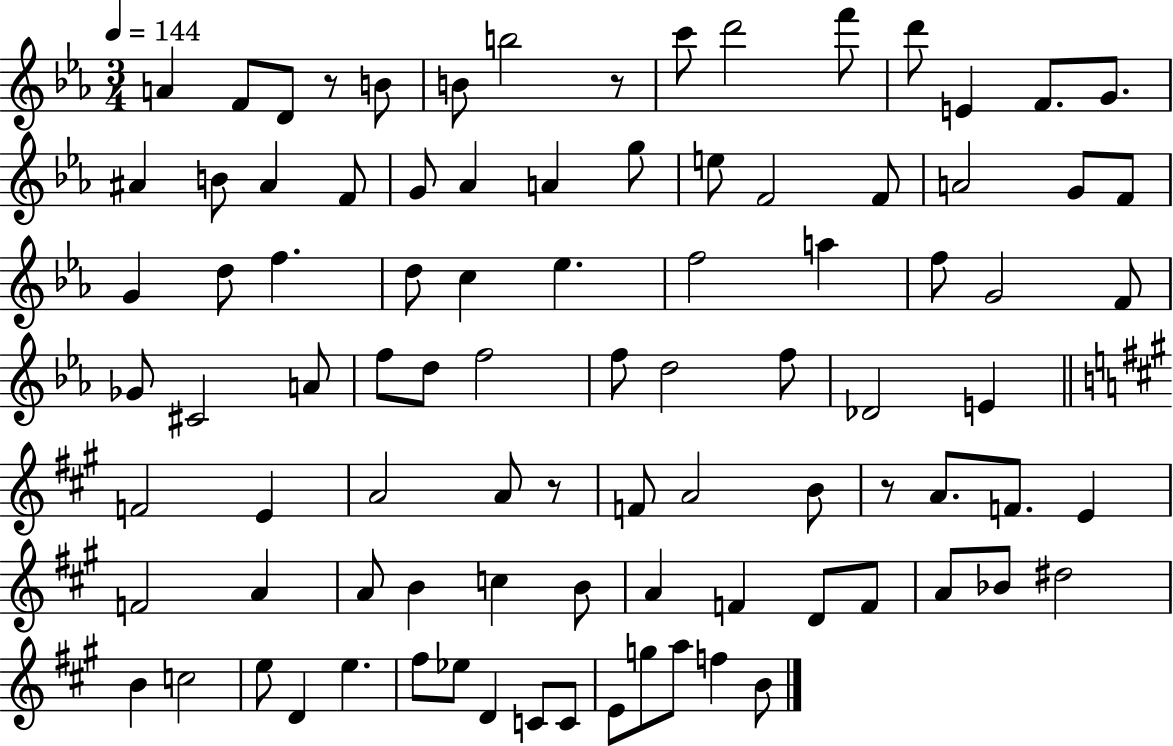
A4/q F4/e D4/e R/e B4/e B4/e B5/h R/e C6/e D6/h F6/e D6/e E4/q F4/e. G4/e. A#4/q B4/e A#4/q F4/e G4/e Ab4/q A4/q G5/e E5/e F4/h F4/e A4/h G4/e F4/e G4/q D5/e F5/q. D5/e C5/q Eb5/q. F5/h A5/q F5/e G4/h F4/e Gb4/e C#4/h A4/e F5/e D5/e F5/h F5/e D5/h F5/e Db4/h E4/q F4/h E4/q A4/h A4/e R/e F4/e A4/h B4/e R/e A4/e. F4/e. E4/q F4/h A4/q A4/e B4/q C5/q B4/e A4/q F4/q D4/e F4/e A4/e Bb4/e D#5/h B4/q C5/h E5/e D4/q E5/q. F#5/e Eb5/e D4/q C4/e C4/e E4/e G5/e A5/e F5/q B4/e